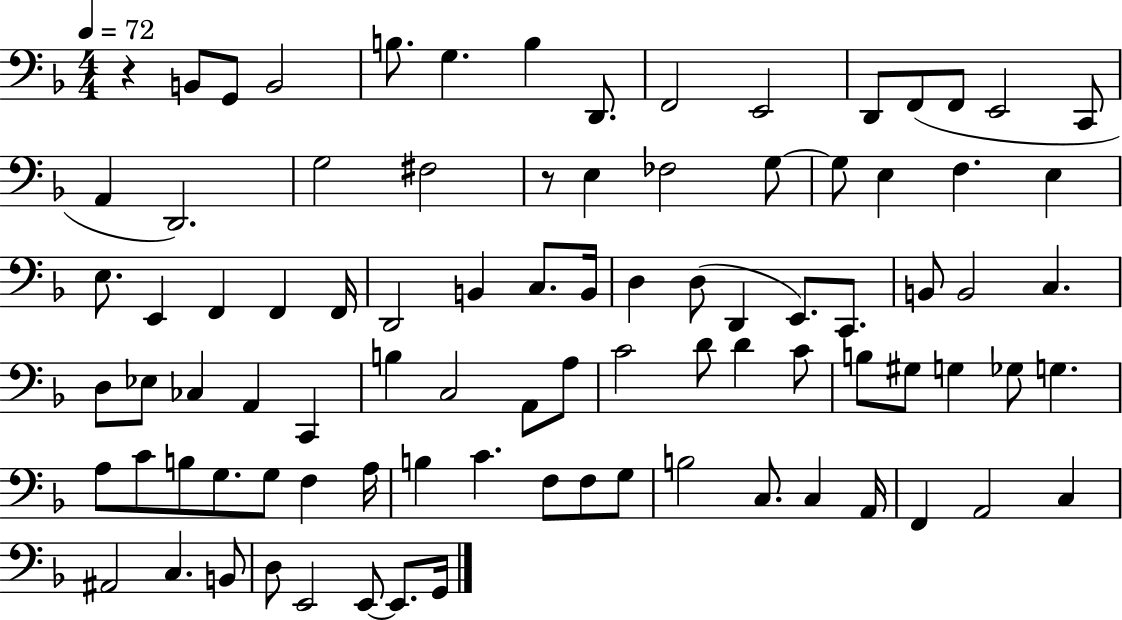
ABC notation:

X:1
T:
M:4/4
L:1/8
Q:1/4=72
K:F clef=bass
z2 =B,, G,, =B,,4 | =B,3/2 G,3 =B,2 D,,3/2 | F,,4 E,,4 | D,, (F,, F,, E,,4 C,, |
A,,2 D,,6) | G,4 ^F,4 | z E,2 _F,4 G,- | G, E,2 F,3 E,2 |
E,3/2 E,,2 F,,2 F,,2 F,,/2 | D,,4 =B,,2 C,3/2 =B,,/2 | D,2 (D, D,,2 E,,3/2) C,,3/2 | =B,, =B,,4 C,3 |
D, _E, _C,2 A,,2 =C,,2 | =B,2 C,4 A,, A, | C4 D D2 C | =B, ^G, =G,2 _G, =G,3 |
A, C =B, G,3/2 G, F,2 A,/2 | =B,2 C3 F, F, G, | =B,4 C,3/2 C,2 A,,/2 | F,,2 A,,4 C,2 |
^A,,4 C,3 =B,, | D, E,,4 E,,- E,,3/2 G,,/2 |]